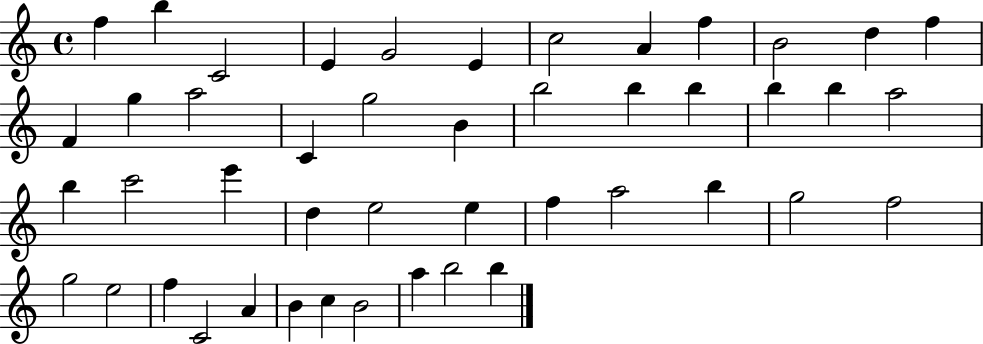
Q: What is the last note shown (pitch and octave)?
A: B5